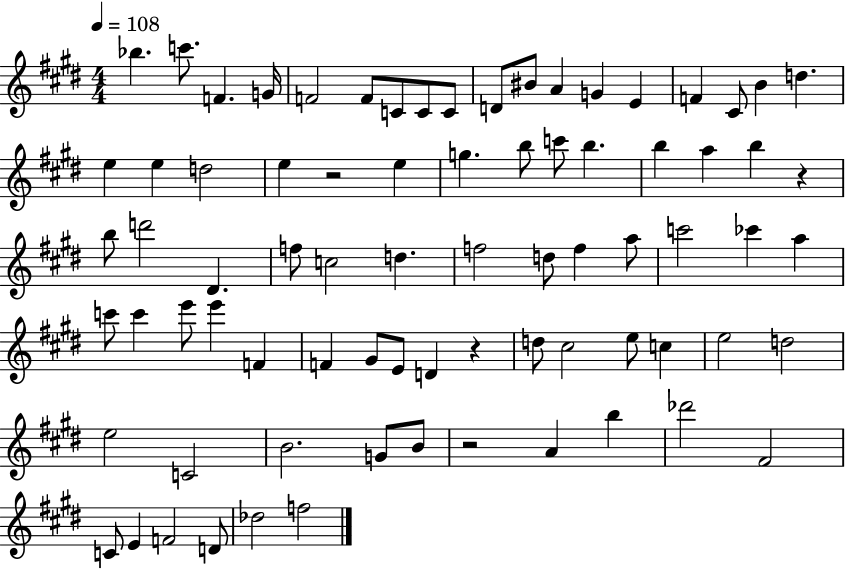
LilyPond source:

{
  \clef treble
  \numericTimeSignature
  \time 4/4
  \key e \major
  \tempo 4 = 108
  bes''4. c'''8. f'4. g'16 | f'2 f'8 c'8 c'8 c'8 | d'8 bis'8 a'4 g'4 e'4 | f'4 cis'8 b'4 d''4. | \break e''4 e''4 d''2 | e''4 r2 e''4 | g''4. b''8 c'''8 b''4. | b''4 a''4 b''4 r4 | \break b''8 d'''2 dis'4. | f''8 c''2 d''4. | f''2 d''8 f''4 a''8 | c'''2 ces'''4 a''4 | \break c'''8 c'''4 e'''8 e'''4 f'4 | f'4 gis'8 e'8 d'4 r4 | d''8 cis''2 e''8 c''4 | e''2 d''2 | \break e''2 c'2 | b'2. g'8 b'8 | r2 a'4 b''4 | des'''2 fis'2 | \break c'8 e'4 f'2 d'8 | des''2 f''2 | \bar "|."
}